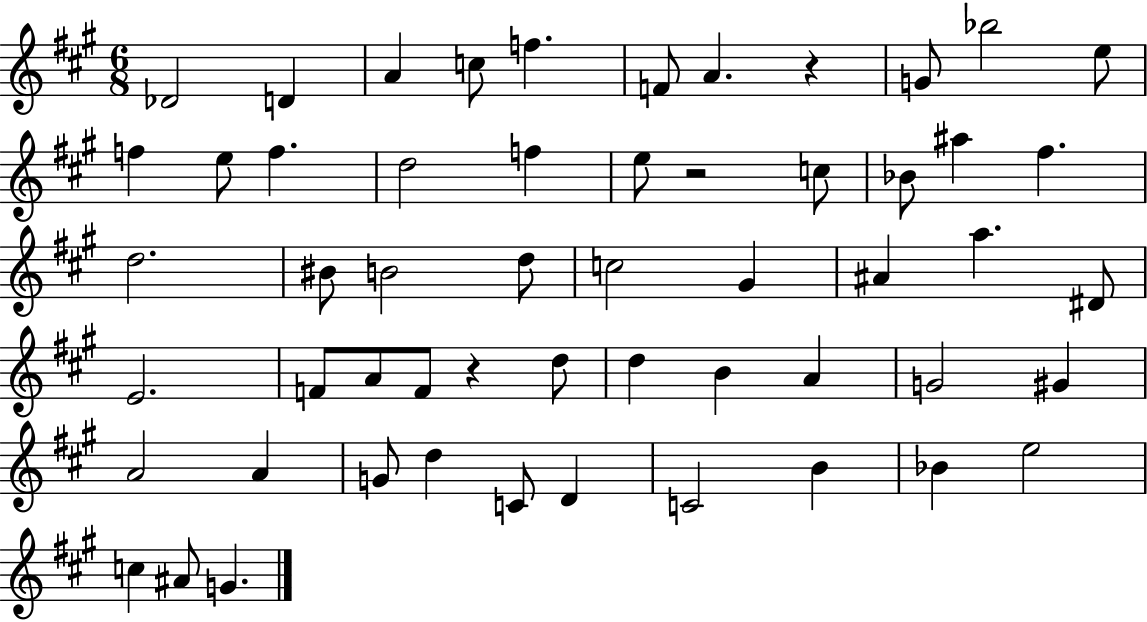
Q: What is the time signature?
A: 6/8